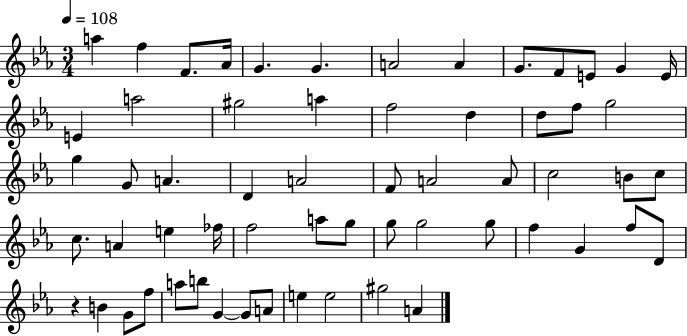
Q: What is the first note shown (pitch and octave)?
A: A5